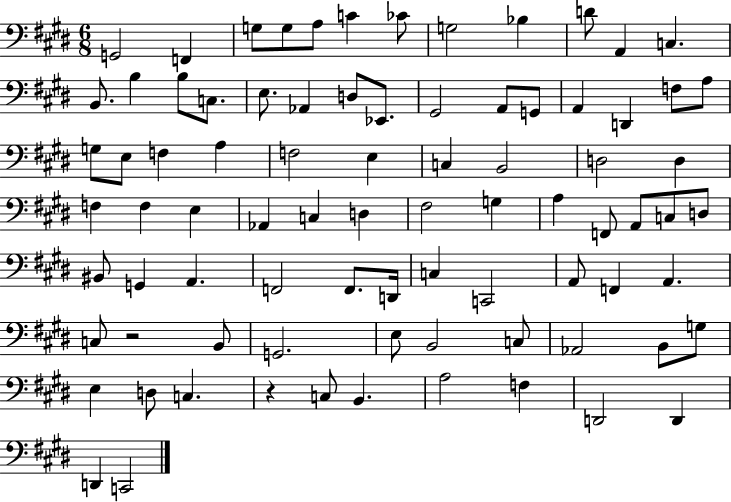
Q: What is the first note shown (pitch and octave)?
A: G2